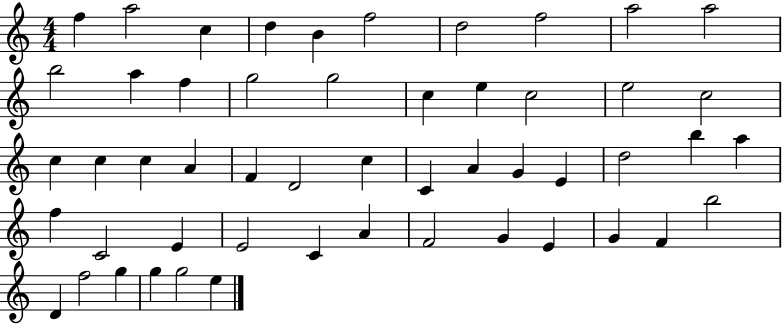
X:1
T:
M:4/4
L:1/8
K:C
f2 a4 c2 | d2 B2 f4 | d4 f4 | a4 a4 |
b4 a2 f2 | g4 g4 | c2 e2 c4 | e4 c4 |
c2 c2 c2 A2 | F2 D4 c2 | C2 A2 G2 E2 | d4 b2 a2 |
f2 C4 E2 | E4 C2 A2 | F4 G2 E2 | G2 F2 b4 |
D2 f4 g2 | g2 g4 e2 |]